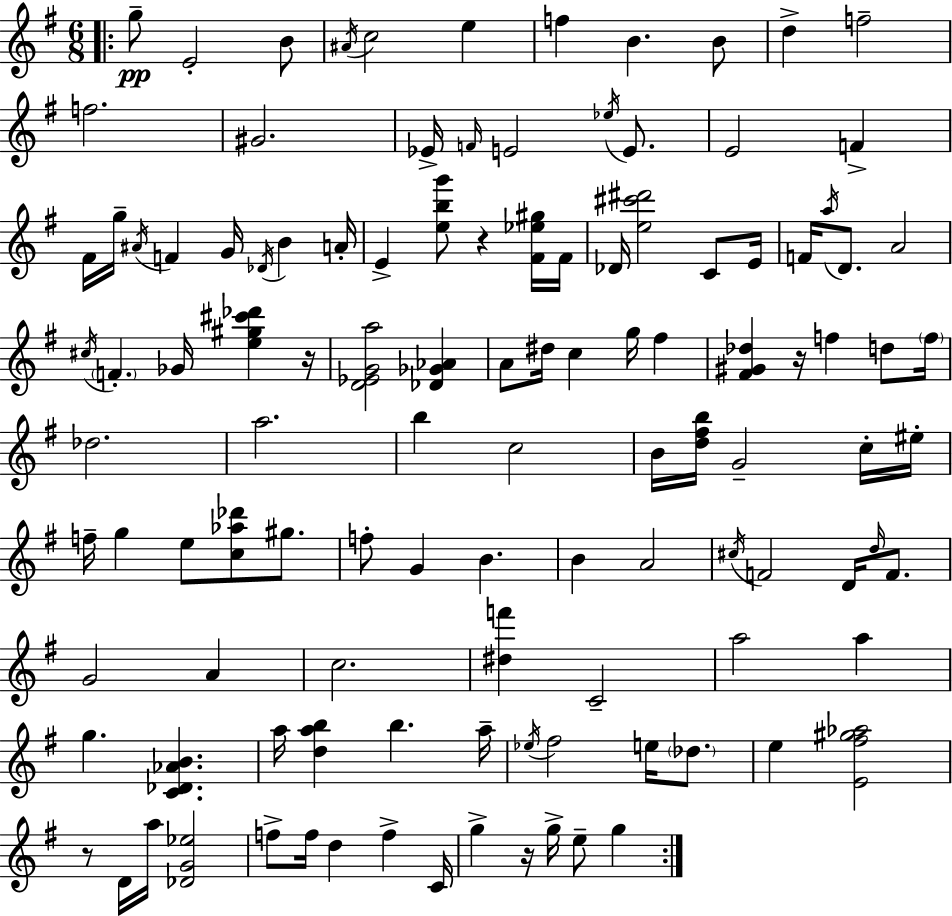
{
  \clef treble
  \numericTimeSignature
  \time 6/8
  \key g \major
  \repeat volta 2 { \bar ".|:" g''8--\pp e'2-. b'8 | \acciaccatura { ais'16 } c''2 e''4 | f''4 b'4. b'8 | d''4-> f''2-- | \break f''2. | gis'2. | ees'16-> \grace { f'16 } e'2 \acciaccatura { ees''16 } e'8. | e'2 f'4-> | \break fis'16 g''16-- \acciaccatura { ais'16 } f'4 g'16 \acciaccatura { des'16 } b'4 a'16-. | e'4-> <e'' b'' g'''>8 r4 <fis' ees'' gis''>16 fis'16 | des'16 <e'' cis''' dis'''>2 c'8 e'16 | f'16 \acciaccatura { a''16 } d'8. a'2 | \break \acciaccatura { cis''16 } \parenthesize f'4.-. ges'16 <e'' gis'' cis''' des'''>4 r16 | <d' ees' g' a''>2 <des' ges' aes'>4 | a'8 dis''16 c''4 g''16 fis''4 | <fis' gis' des''>4 r16 f''4 d''8 \parenthesize f''16 | \break des''2. | a''2. | b''4 c''2 | b'16 <d'' fis'' b''>16 g'2-- c''16-. eis''16-. | \break f''16-- g''4 e''8 <c'' aes'' des'''>8 gis''8. | f''8-. g'4 b'4. | b'4 a'2 | \acciaccatura { cis''16 } f'2 d'16 \grace { d''16 } f'8. | \break g'2 a'4 | c''2. | <dis'' f'''>4 c'2-- | a''2 a''4 | \break g''4. <c' des' aes' b'>4. | a''16 <d'' a'' b''>4 b''4. a''16-- | \acciaccatura { ees''16 } fis''2 e''16 \parenthesize des''8. | e''4 <e' fis'' gis'' aes''>2 | \break r8 d'16 a''16 <des' g' ees''>2 | f''8-> f''16 d''4 f''4-> c'16 | g''4-> r16 g''16-> e''8-- g''4 | }
}